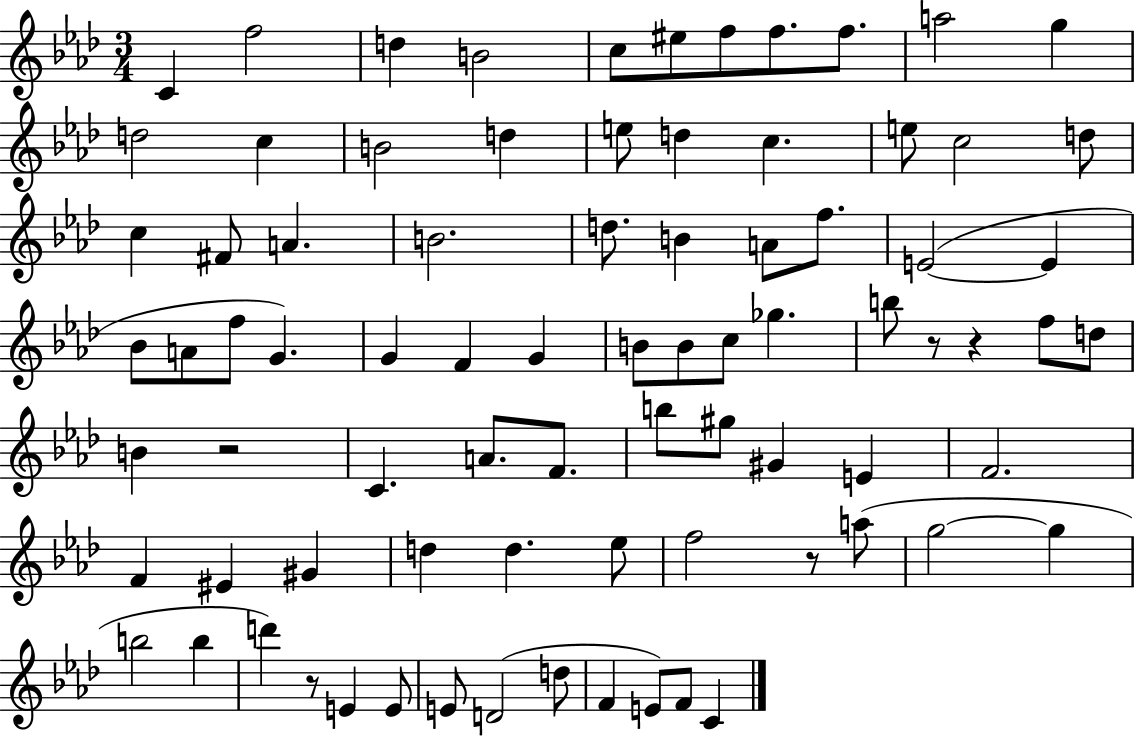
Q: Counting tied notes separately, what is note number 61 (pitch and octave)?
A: F5